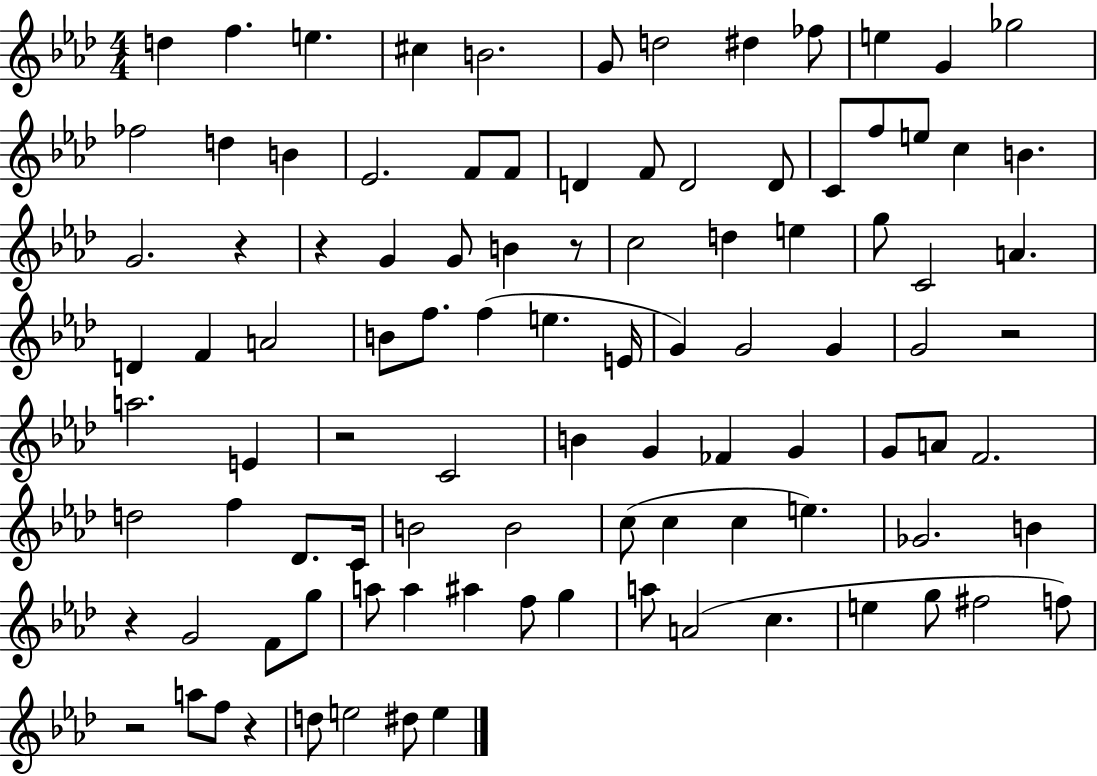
D5/q F5/q. E5/q. C#5/q B4/h. G4/e D5/h D#5/q Fb5/e E5/q G4/q Gb5/h Fb5/h D5/q B4/q Eb4/h. F4/e F4/e D4/q F4/e D4/h D4/e C4/e F5/e E5/e C5/q B4/q. G4/h. R/q R/q G4/q G4/e B4/q R/e C5/h D5/q E5/q G5/e C4/h A4/q. D4/q F4/q A4/h B4/e F5/e. F5/q E5/q. E4/s G4/q G4/h G4/q G4/h R/h A5/h. E4/q R/h C4/h B4/q G4/q Fb4/q G4/q G4/e A4/e F4/h. D5/h F5/q Db4/e. C4/s B4/h B4/h C5/e C5/q C5/q E5/q. Gb4/h. B4/q R/q G4/h F4/e G5/e A5/e A5/q A#5/q F5/e G5/q A5/e A4/h C5/q. E5/q G5/e F#5/h F5/e R/h A5/e F5/e R/q D5/e E5/h D#5/e E5/q